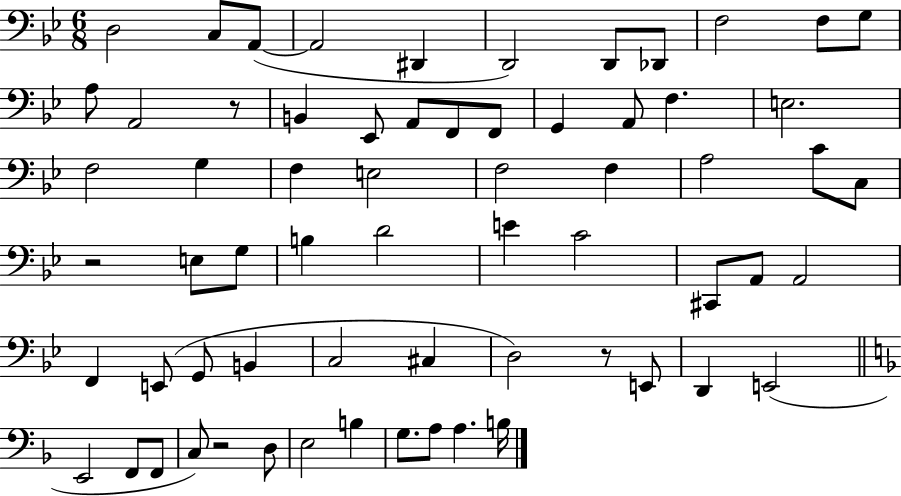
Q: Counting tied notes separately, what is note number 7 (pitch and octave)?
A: D2